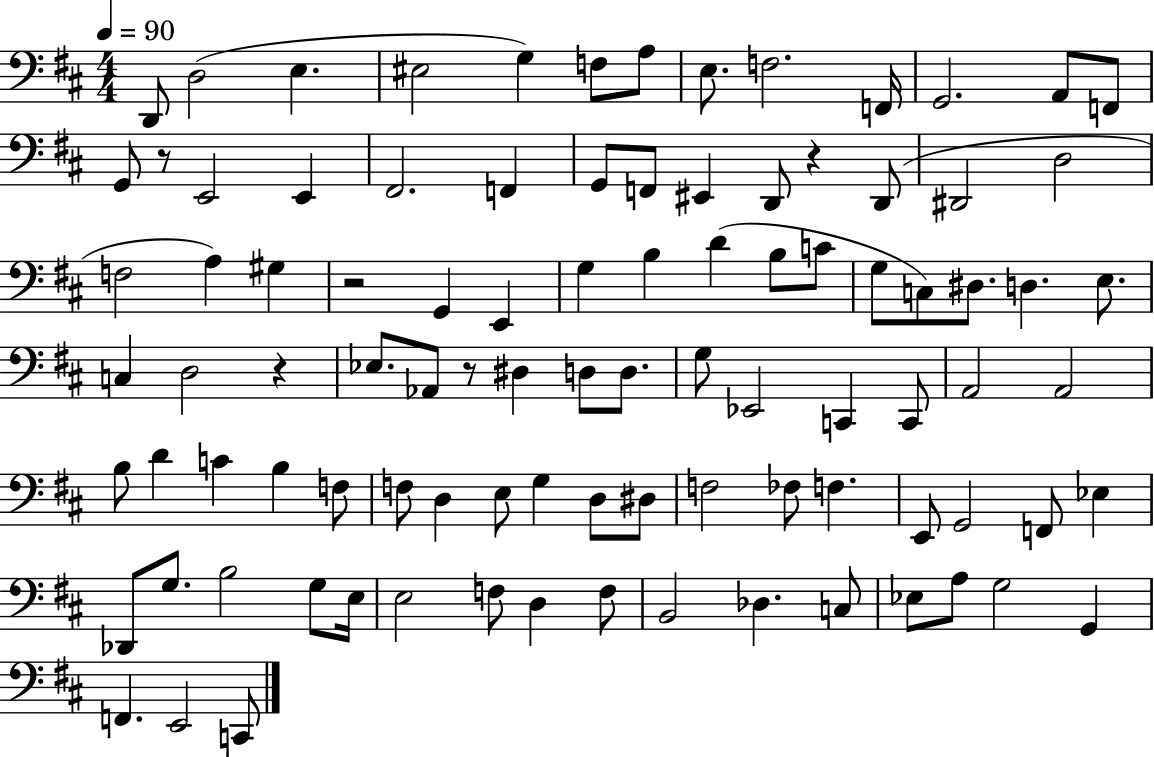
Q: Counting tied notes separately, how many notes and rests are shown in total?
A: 95